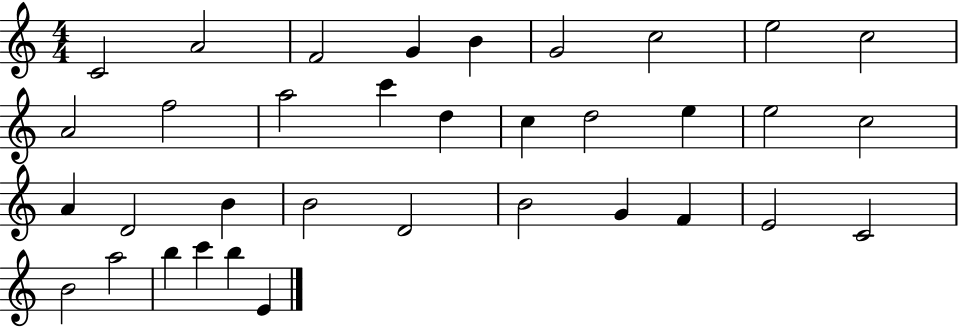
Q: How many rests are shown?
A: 0